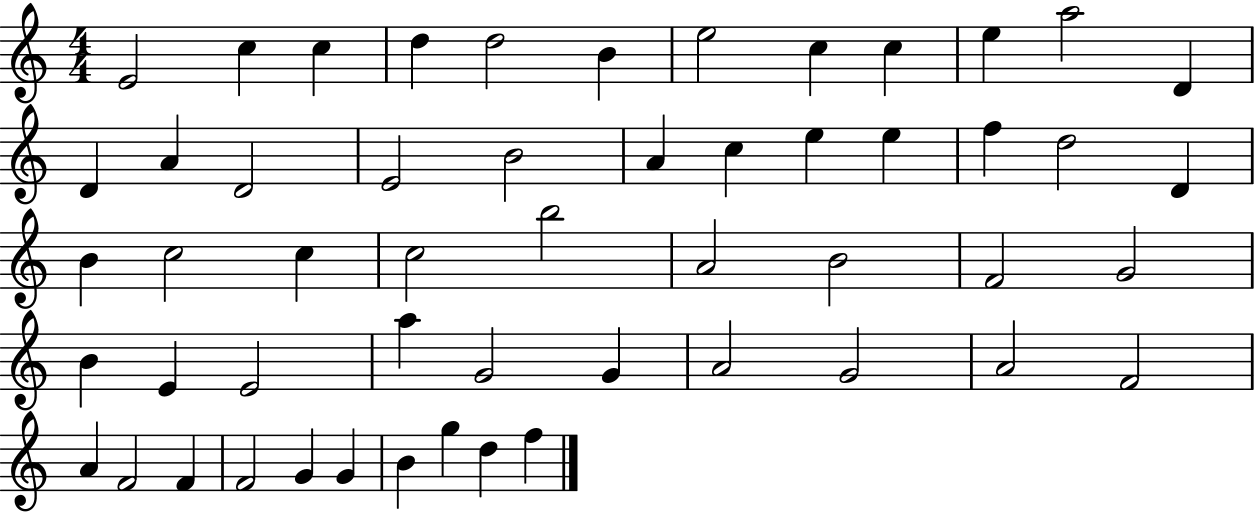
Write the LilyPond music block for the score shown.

{
  \clef treble
  \numericTimeSignature
  \time 4/4
  \key c \major
  e'2 c''4 c''4 | d''4 d''2 b'4 | e''2 c''4 c''4 | e''4 a''2 d'4 | \break d'4 a'4 d'2 | e'2 b'2 | a'4 c''4 e''4 e''4 | f''4 d''2 d'4 | \break b'4 c''2 c''4 | c''2 b''2 | a'2 b'2 | f'2 g'2 | \break b'4 e'4 e'2 | a''4 g'2 g'4 | a'2 g'2 | a'2 f'2 | \break a'4 f'2 f'4 | f'2 g'4 g'4 | b'4 g''4 d''4 f''4 | \bar "|."
}